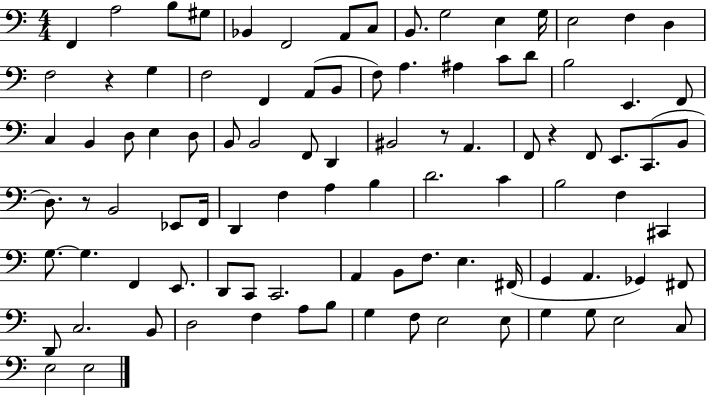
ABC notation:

X:1
T:
M:4/4
L:1/8
K:C clef=bass
F,,2 A,4 B, ^G, | _B,,2 F,,4 A,, C, | B,,3/2 G,4 E,2 G,/2 | E,4 F,2 D,2 |
F,4 z2 G,2 | F,4 F,,2 (A,, B,, | F,) A,3 ^A,2 C D | B,4 E,,3 F,, |
C,2 B,,2 D, E,2 D, | B,, B,,4 F,, D,,2 | ^B,,4 z A,,3 | F,, z2 F,, E,,3/2 (C,,3/2 B,, |
D,3/2) z B,,4 _E,, F,,/2 | D,,2 F,2 A,2 B,2 | D6 C2 | B,4 F,2 ^C,,2 |
G,3/2- G,3 F,,2 E,,3/2 | D,, C,, C,,6 | A,,2 B,, F,3/2 E,3 (^F,,/2 | G,,2 A,,3 _G,,2) ^F,, |
D,, C,6 B,, | D,4 F,2 A, B, | G,2 F, E,4 E, | G,2 G, E,4 C, |
E,4 E,4 |]